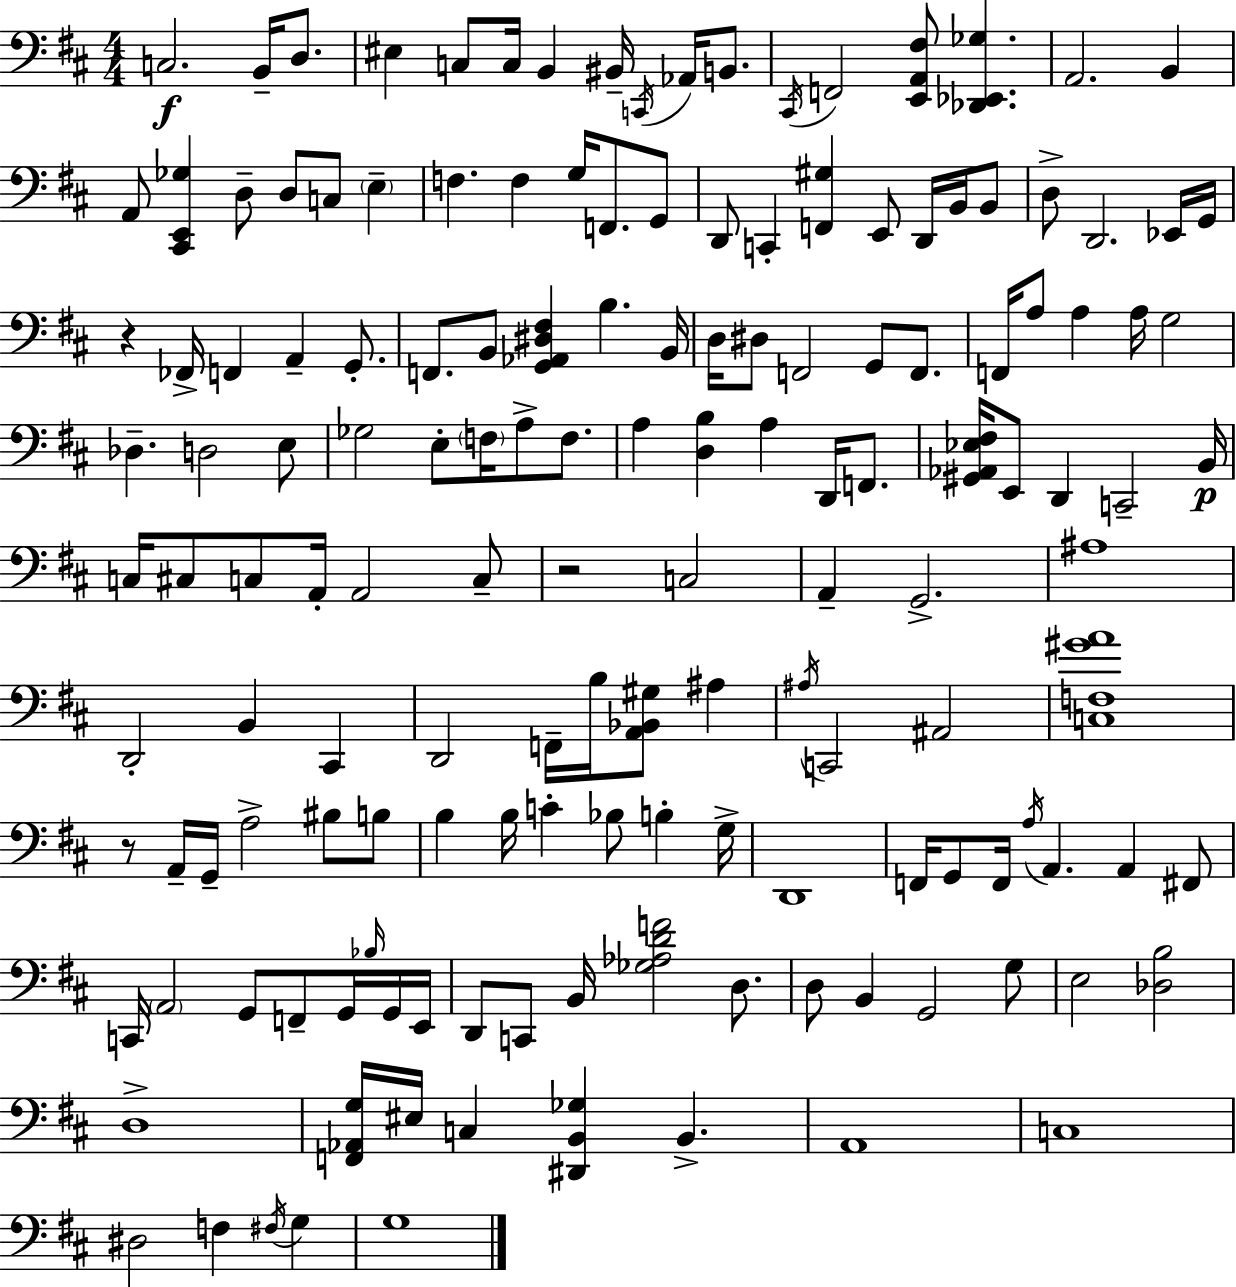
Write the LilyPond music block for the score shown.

{
  \clef bass
  \numericTimeSignature
  \time 4/4
  \key d \major
  c2.\f b,16-- d8. | eis4 c8 c16 b,4 bis,16-- \acciaccatura { c,16 } aes,16 b,8. | \acciaccatura { cis,16 } f,2 <e, a, fis>8 <des, ees, ges>4. | a,2. b,4 | \break a,8 <cis, e, ges>4 d8-- d8 c8 \parenthesize e4-- | f4. f4 g16 f,8. g,8 | d,8 c,4-. <f, gis>4 e,8 d,16 b,16 b,8 | d8-> d,2. ees,16 g,16 | \break r4 fes,16-> f,4 a,4-- g,8.-. | f,8. b,8 <g, aes, dis fis>4 b4. b,16 | d16 dis8 f,2 g,8 f,8. | f,16 a8 a4 a16 g2 | \break des4.-- d2 e8 | ges2 e8-. \parenthesize f16 a8-> f8. | a4 <d b>4 a4 d,16 f,8. | <gis, aes, ees fis>16 e,8 d,4 c,2-- b,16\p | \break c16 cis8 c8 a,16-. a,2 c8-- | r2 c2 | a,4-- g,2.-> | ais1 | \break d,2-. b,4 cis,4 | d,2 f,16-- b16 <a, bes, gis>8 ais4 | \acciaccatura { ais16 } c,2 ais,2 | <c f gis' a'>1 | \break r8 a,16-- g,16-- a2-> bis8 b8 | b4 b16 c'4-. bes8 b4-. g16-> | d,1 | f,16 g,8 f,16 \acciaccatura { a16 } a,4. a,4 fis,8 | \break c,16 \parenthesize a,2 g,8 f,8-- g,16 \grace { bes16 } g,16 e,16 | d,8 c,8 b,16 <ges aes d' f'>2 d8. | d8 b,4 g,2 g8 | e2 <des b>2 | \break d1-> | <f, aes, g>16 eis16 c4 <dis, b, ges>4 b,4.-> | a,1 | c1 | \break dis2 f4 \acciaccatura { fis16 } g4 | g1 | \bar "|."
}